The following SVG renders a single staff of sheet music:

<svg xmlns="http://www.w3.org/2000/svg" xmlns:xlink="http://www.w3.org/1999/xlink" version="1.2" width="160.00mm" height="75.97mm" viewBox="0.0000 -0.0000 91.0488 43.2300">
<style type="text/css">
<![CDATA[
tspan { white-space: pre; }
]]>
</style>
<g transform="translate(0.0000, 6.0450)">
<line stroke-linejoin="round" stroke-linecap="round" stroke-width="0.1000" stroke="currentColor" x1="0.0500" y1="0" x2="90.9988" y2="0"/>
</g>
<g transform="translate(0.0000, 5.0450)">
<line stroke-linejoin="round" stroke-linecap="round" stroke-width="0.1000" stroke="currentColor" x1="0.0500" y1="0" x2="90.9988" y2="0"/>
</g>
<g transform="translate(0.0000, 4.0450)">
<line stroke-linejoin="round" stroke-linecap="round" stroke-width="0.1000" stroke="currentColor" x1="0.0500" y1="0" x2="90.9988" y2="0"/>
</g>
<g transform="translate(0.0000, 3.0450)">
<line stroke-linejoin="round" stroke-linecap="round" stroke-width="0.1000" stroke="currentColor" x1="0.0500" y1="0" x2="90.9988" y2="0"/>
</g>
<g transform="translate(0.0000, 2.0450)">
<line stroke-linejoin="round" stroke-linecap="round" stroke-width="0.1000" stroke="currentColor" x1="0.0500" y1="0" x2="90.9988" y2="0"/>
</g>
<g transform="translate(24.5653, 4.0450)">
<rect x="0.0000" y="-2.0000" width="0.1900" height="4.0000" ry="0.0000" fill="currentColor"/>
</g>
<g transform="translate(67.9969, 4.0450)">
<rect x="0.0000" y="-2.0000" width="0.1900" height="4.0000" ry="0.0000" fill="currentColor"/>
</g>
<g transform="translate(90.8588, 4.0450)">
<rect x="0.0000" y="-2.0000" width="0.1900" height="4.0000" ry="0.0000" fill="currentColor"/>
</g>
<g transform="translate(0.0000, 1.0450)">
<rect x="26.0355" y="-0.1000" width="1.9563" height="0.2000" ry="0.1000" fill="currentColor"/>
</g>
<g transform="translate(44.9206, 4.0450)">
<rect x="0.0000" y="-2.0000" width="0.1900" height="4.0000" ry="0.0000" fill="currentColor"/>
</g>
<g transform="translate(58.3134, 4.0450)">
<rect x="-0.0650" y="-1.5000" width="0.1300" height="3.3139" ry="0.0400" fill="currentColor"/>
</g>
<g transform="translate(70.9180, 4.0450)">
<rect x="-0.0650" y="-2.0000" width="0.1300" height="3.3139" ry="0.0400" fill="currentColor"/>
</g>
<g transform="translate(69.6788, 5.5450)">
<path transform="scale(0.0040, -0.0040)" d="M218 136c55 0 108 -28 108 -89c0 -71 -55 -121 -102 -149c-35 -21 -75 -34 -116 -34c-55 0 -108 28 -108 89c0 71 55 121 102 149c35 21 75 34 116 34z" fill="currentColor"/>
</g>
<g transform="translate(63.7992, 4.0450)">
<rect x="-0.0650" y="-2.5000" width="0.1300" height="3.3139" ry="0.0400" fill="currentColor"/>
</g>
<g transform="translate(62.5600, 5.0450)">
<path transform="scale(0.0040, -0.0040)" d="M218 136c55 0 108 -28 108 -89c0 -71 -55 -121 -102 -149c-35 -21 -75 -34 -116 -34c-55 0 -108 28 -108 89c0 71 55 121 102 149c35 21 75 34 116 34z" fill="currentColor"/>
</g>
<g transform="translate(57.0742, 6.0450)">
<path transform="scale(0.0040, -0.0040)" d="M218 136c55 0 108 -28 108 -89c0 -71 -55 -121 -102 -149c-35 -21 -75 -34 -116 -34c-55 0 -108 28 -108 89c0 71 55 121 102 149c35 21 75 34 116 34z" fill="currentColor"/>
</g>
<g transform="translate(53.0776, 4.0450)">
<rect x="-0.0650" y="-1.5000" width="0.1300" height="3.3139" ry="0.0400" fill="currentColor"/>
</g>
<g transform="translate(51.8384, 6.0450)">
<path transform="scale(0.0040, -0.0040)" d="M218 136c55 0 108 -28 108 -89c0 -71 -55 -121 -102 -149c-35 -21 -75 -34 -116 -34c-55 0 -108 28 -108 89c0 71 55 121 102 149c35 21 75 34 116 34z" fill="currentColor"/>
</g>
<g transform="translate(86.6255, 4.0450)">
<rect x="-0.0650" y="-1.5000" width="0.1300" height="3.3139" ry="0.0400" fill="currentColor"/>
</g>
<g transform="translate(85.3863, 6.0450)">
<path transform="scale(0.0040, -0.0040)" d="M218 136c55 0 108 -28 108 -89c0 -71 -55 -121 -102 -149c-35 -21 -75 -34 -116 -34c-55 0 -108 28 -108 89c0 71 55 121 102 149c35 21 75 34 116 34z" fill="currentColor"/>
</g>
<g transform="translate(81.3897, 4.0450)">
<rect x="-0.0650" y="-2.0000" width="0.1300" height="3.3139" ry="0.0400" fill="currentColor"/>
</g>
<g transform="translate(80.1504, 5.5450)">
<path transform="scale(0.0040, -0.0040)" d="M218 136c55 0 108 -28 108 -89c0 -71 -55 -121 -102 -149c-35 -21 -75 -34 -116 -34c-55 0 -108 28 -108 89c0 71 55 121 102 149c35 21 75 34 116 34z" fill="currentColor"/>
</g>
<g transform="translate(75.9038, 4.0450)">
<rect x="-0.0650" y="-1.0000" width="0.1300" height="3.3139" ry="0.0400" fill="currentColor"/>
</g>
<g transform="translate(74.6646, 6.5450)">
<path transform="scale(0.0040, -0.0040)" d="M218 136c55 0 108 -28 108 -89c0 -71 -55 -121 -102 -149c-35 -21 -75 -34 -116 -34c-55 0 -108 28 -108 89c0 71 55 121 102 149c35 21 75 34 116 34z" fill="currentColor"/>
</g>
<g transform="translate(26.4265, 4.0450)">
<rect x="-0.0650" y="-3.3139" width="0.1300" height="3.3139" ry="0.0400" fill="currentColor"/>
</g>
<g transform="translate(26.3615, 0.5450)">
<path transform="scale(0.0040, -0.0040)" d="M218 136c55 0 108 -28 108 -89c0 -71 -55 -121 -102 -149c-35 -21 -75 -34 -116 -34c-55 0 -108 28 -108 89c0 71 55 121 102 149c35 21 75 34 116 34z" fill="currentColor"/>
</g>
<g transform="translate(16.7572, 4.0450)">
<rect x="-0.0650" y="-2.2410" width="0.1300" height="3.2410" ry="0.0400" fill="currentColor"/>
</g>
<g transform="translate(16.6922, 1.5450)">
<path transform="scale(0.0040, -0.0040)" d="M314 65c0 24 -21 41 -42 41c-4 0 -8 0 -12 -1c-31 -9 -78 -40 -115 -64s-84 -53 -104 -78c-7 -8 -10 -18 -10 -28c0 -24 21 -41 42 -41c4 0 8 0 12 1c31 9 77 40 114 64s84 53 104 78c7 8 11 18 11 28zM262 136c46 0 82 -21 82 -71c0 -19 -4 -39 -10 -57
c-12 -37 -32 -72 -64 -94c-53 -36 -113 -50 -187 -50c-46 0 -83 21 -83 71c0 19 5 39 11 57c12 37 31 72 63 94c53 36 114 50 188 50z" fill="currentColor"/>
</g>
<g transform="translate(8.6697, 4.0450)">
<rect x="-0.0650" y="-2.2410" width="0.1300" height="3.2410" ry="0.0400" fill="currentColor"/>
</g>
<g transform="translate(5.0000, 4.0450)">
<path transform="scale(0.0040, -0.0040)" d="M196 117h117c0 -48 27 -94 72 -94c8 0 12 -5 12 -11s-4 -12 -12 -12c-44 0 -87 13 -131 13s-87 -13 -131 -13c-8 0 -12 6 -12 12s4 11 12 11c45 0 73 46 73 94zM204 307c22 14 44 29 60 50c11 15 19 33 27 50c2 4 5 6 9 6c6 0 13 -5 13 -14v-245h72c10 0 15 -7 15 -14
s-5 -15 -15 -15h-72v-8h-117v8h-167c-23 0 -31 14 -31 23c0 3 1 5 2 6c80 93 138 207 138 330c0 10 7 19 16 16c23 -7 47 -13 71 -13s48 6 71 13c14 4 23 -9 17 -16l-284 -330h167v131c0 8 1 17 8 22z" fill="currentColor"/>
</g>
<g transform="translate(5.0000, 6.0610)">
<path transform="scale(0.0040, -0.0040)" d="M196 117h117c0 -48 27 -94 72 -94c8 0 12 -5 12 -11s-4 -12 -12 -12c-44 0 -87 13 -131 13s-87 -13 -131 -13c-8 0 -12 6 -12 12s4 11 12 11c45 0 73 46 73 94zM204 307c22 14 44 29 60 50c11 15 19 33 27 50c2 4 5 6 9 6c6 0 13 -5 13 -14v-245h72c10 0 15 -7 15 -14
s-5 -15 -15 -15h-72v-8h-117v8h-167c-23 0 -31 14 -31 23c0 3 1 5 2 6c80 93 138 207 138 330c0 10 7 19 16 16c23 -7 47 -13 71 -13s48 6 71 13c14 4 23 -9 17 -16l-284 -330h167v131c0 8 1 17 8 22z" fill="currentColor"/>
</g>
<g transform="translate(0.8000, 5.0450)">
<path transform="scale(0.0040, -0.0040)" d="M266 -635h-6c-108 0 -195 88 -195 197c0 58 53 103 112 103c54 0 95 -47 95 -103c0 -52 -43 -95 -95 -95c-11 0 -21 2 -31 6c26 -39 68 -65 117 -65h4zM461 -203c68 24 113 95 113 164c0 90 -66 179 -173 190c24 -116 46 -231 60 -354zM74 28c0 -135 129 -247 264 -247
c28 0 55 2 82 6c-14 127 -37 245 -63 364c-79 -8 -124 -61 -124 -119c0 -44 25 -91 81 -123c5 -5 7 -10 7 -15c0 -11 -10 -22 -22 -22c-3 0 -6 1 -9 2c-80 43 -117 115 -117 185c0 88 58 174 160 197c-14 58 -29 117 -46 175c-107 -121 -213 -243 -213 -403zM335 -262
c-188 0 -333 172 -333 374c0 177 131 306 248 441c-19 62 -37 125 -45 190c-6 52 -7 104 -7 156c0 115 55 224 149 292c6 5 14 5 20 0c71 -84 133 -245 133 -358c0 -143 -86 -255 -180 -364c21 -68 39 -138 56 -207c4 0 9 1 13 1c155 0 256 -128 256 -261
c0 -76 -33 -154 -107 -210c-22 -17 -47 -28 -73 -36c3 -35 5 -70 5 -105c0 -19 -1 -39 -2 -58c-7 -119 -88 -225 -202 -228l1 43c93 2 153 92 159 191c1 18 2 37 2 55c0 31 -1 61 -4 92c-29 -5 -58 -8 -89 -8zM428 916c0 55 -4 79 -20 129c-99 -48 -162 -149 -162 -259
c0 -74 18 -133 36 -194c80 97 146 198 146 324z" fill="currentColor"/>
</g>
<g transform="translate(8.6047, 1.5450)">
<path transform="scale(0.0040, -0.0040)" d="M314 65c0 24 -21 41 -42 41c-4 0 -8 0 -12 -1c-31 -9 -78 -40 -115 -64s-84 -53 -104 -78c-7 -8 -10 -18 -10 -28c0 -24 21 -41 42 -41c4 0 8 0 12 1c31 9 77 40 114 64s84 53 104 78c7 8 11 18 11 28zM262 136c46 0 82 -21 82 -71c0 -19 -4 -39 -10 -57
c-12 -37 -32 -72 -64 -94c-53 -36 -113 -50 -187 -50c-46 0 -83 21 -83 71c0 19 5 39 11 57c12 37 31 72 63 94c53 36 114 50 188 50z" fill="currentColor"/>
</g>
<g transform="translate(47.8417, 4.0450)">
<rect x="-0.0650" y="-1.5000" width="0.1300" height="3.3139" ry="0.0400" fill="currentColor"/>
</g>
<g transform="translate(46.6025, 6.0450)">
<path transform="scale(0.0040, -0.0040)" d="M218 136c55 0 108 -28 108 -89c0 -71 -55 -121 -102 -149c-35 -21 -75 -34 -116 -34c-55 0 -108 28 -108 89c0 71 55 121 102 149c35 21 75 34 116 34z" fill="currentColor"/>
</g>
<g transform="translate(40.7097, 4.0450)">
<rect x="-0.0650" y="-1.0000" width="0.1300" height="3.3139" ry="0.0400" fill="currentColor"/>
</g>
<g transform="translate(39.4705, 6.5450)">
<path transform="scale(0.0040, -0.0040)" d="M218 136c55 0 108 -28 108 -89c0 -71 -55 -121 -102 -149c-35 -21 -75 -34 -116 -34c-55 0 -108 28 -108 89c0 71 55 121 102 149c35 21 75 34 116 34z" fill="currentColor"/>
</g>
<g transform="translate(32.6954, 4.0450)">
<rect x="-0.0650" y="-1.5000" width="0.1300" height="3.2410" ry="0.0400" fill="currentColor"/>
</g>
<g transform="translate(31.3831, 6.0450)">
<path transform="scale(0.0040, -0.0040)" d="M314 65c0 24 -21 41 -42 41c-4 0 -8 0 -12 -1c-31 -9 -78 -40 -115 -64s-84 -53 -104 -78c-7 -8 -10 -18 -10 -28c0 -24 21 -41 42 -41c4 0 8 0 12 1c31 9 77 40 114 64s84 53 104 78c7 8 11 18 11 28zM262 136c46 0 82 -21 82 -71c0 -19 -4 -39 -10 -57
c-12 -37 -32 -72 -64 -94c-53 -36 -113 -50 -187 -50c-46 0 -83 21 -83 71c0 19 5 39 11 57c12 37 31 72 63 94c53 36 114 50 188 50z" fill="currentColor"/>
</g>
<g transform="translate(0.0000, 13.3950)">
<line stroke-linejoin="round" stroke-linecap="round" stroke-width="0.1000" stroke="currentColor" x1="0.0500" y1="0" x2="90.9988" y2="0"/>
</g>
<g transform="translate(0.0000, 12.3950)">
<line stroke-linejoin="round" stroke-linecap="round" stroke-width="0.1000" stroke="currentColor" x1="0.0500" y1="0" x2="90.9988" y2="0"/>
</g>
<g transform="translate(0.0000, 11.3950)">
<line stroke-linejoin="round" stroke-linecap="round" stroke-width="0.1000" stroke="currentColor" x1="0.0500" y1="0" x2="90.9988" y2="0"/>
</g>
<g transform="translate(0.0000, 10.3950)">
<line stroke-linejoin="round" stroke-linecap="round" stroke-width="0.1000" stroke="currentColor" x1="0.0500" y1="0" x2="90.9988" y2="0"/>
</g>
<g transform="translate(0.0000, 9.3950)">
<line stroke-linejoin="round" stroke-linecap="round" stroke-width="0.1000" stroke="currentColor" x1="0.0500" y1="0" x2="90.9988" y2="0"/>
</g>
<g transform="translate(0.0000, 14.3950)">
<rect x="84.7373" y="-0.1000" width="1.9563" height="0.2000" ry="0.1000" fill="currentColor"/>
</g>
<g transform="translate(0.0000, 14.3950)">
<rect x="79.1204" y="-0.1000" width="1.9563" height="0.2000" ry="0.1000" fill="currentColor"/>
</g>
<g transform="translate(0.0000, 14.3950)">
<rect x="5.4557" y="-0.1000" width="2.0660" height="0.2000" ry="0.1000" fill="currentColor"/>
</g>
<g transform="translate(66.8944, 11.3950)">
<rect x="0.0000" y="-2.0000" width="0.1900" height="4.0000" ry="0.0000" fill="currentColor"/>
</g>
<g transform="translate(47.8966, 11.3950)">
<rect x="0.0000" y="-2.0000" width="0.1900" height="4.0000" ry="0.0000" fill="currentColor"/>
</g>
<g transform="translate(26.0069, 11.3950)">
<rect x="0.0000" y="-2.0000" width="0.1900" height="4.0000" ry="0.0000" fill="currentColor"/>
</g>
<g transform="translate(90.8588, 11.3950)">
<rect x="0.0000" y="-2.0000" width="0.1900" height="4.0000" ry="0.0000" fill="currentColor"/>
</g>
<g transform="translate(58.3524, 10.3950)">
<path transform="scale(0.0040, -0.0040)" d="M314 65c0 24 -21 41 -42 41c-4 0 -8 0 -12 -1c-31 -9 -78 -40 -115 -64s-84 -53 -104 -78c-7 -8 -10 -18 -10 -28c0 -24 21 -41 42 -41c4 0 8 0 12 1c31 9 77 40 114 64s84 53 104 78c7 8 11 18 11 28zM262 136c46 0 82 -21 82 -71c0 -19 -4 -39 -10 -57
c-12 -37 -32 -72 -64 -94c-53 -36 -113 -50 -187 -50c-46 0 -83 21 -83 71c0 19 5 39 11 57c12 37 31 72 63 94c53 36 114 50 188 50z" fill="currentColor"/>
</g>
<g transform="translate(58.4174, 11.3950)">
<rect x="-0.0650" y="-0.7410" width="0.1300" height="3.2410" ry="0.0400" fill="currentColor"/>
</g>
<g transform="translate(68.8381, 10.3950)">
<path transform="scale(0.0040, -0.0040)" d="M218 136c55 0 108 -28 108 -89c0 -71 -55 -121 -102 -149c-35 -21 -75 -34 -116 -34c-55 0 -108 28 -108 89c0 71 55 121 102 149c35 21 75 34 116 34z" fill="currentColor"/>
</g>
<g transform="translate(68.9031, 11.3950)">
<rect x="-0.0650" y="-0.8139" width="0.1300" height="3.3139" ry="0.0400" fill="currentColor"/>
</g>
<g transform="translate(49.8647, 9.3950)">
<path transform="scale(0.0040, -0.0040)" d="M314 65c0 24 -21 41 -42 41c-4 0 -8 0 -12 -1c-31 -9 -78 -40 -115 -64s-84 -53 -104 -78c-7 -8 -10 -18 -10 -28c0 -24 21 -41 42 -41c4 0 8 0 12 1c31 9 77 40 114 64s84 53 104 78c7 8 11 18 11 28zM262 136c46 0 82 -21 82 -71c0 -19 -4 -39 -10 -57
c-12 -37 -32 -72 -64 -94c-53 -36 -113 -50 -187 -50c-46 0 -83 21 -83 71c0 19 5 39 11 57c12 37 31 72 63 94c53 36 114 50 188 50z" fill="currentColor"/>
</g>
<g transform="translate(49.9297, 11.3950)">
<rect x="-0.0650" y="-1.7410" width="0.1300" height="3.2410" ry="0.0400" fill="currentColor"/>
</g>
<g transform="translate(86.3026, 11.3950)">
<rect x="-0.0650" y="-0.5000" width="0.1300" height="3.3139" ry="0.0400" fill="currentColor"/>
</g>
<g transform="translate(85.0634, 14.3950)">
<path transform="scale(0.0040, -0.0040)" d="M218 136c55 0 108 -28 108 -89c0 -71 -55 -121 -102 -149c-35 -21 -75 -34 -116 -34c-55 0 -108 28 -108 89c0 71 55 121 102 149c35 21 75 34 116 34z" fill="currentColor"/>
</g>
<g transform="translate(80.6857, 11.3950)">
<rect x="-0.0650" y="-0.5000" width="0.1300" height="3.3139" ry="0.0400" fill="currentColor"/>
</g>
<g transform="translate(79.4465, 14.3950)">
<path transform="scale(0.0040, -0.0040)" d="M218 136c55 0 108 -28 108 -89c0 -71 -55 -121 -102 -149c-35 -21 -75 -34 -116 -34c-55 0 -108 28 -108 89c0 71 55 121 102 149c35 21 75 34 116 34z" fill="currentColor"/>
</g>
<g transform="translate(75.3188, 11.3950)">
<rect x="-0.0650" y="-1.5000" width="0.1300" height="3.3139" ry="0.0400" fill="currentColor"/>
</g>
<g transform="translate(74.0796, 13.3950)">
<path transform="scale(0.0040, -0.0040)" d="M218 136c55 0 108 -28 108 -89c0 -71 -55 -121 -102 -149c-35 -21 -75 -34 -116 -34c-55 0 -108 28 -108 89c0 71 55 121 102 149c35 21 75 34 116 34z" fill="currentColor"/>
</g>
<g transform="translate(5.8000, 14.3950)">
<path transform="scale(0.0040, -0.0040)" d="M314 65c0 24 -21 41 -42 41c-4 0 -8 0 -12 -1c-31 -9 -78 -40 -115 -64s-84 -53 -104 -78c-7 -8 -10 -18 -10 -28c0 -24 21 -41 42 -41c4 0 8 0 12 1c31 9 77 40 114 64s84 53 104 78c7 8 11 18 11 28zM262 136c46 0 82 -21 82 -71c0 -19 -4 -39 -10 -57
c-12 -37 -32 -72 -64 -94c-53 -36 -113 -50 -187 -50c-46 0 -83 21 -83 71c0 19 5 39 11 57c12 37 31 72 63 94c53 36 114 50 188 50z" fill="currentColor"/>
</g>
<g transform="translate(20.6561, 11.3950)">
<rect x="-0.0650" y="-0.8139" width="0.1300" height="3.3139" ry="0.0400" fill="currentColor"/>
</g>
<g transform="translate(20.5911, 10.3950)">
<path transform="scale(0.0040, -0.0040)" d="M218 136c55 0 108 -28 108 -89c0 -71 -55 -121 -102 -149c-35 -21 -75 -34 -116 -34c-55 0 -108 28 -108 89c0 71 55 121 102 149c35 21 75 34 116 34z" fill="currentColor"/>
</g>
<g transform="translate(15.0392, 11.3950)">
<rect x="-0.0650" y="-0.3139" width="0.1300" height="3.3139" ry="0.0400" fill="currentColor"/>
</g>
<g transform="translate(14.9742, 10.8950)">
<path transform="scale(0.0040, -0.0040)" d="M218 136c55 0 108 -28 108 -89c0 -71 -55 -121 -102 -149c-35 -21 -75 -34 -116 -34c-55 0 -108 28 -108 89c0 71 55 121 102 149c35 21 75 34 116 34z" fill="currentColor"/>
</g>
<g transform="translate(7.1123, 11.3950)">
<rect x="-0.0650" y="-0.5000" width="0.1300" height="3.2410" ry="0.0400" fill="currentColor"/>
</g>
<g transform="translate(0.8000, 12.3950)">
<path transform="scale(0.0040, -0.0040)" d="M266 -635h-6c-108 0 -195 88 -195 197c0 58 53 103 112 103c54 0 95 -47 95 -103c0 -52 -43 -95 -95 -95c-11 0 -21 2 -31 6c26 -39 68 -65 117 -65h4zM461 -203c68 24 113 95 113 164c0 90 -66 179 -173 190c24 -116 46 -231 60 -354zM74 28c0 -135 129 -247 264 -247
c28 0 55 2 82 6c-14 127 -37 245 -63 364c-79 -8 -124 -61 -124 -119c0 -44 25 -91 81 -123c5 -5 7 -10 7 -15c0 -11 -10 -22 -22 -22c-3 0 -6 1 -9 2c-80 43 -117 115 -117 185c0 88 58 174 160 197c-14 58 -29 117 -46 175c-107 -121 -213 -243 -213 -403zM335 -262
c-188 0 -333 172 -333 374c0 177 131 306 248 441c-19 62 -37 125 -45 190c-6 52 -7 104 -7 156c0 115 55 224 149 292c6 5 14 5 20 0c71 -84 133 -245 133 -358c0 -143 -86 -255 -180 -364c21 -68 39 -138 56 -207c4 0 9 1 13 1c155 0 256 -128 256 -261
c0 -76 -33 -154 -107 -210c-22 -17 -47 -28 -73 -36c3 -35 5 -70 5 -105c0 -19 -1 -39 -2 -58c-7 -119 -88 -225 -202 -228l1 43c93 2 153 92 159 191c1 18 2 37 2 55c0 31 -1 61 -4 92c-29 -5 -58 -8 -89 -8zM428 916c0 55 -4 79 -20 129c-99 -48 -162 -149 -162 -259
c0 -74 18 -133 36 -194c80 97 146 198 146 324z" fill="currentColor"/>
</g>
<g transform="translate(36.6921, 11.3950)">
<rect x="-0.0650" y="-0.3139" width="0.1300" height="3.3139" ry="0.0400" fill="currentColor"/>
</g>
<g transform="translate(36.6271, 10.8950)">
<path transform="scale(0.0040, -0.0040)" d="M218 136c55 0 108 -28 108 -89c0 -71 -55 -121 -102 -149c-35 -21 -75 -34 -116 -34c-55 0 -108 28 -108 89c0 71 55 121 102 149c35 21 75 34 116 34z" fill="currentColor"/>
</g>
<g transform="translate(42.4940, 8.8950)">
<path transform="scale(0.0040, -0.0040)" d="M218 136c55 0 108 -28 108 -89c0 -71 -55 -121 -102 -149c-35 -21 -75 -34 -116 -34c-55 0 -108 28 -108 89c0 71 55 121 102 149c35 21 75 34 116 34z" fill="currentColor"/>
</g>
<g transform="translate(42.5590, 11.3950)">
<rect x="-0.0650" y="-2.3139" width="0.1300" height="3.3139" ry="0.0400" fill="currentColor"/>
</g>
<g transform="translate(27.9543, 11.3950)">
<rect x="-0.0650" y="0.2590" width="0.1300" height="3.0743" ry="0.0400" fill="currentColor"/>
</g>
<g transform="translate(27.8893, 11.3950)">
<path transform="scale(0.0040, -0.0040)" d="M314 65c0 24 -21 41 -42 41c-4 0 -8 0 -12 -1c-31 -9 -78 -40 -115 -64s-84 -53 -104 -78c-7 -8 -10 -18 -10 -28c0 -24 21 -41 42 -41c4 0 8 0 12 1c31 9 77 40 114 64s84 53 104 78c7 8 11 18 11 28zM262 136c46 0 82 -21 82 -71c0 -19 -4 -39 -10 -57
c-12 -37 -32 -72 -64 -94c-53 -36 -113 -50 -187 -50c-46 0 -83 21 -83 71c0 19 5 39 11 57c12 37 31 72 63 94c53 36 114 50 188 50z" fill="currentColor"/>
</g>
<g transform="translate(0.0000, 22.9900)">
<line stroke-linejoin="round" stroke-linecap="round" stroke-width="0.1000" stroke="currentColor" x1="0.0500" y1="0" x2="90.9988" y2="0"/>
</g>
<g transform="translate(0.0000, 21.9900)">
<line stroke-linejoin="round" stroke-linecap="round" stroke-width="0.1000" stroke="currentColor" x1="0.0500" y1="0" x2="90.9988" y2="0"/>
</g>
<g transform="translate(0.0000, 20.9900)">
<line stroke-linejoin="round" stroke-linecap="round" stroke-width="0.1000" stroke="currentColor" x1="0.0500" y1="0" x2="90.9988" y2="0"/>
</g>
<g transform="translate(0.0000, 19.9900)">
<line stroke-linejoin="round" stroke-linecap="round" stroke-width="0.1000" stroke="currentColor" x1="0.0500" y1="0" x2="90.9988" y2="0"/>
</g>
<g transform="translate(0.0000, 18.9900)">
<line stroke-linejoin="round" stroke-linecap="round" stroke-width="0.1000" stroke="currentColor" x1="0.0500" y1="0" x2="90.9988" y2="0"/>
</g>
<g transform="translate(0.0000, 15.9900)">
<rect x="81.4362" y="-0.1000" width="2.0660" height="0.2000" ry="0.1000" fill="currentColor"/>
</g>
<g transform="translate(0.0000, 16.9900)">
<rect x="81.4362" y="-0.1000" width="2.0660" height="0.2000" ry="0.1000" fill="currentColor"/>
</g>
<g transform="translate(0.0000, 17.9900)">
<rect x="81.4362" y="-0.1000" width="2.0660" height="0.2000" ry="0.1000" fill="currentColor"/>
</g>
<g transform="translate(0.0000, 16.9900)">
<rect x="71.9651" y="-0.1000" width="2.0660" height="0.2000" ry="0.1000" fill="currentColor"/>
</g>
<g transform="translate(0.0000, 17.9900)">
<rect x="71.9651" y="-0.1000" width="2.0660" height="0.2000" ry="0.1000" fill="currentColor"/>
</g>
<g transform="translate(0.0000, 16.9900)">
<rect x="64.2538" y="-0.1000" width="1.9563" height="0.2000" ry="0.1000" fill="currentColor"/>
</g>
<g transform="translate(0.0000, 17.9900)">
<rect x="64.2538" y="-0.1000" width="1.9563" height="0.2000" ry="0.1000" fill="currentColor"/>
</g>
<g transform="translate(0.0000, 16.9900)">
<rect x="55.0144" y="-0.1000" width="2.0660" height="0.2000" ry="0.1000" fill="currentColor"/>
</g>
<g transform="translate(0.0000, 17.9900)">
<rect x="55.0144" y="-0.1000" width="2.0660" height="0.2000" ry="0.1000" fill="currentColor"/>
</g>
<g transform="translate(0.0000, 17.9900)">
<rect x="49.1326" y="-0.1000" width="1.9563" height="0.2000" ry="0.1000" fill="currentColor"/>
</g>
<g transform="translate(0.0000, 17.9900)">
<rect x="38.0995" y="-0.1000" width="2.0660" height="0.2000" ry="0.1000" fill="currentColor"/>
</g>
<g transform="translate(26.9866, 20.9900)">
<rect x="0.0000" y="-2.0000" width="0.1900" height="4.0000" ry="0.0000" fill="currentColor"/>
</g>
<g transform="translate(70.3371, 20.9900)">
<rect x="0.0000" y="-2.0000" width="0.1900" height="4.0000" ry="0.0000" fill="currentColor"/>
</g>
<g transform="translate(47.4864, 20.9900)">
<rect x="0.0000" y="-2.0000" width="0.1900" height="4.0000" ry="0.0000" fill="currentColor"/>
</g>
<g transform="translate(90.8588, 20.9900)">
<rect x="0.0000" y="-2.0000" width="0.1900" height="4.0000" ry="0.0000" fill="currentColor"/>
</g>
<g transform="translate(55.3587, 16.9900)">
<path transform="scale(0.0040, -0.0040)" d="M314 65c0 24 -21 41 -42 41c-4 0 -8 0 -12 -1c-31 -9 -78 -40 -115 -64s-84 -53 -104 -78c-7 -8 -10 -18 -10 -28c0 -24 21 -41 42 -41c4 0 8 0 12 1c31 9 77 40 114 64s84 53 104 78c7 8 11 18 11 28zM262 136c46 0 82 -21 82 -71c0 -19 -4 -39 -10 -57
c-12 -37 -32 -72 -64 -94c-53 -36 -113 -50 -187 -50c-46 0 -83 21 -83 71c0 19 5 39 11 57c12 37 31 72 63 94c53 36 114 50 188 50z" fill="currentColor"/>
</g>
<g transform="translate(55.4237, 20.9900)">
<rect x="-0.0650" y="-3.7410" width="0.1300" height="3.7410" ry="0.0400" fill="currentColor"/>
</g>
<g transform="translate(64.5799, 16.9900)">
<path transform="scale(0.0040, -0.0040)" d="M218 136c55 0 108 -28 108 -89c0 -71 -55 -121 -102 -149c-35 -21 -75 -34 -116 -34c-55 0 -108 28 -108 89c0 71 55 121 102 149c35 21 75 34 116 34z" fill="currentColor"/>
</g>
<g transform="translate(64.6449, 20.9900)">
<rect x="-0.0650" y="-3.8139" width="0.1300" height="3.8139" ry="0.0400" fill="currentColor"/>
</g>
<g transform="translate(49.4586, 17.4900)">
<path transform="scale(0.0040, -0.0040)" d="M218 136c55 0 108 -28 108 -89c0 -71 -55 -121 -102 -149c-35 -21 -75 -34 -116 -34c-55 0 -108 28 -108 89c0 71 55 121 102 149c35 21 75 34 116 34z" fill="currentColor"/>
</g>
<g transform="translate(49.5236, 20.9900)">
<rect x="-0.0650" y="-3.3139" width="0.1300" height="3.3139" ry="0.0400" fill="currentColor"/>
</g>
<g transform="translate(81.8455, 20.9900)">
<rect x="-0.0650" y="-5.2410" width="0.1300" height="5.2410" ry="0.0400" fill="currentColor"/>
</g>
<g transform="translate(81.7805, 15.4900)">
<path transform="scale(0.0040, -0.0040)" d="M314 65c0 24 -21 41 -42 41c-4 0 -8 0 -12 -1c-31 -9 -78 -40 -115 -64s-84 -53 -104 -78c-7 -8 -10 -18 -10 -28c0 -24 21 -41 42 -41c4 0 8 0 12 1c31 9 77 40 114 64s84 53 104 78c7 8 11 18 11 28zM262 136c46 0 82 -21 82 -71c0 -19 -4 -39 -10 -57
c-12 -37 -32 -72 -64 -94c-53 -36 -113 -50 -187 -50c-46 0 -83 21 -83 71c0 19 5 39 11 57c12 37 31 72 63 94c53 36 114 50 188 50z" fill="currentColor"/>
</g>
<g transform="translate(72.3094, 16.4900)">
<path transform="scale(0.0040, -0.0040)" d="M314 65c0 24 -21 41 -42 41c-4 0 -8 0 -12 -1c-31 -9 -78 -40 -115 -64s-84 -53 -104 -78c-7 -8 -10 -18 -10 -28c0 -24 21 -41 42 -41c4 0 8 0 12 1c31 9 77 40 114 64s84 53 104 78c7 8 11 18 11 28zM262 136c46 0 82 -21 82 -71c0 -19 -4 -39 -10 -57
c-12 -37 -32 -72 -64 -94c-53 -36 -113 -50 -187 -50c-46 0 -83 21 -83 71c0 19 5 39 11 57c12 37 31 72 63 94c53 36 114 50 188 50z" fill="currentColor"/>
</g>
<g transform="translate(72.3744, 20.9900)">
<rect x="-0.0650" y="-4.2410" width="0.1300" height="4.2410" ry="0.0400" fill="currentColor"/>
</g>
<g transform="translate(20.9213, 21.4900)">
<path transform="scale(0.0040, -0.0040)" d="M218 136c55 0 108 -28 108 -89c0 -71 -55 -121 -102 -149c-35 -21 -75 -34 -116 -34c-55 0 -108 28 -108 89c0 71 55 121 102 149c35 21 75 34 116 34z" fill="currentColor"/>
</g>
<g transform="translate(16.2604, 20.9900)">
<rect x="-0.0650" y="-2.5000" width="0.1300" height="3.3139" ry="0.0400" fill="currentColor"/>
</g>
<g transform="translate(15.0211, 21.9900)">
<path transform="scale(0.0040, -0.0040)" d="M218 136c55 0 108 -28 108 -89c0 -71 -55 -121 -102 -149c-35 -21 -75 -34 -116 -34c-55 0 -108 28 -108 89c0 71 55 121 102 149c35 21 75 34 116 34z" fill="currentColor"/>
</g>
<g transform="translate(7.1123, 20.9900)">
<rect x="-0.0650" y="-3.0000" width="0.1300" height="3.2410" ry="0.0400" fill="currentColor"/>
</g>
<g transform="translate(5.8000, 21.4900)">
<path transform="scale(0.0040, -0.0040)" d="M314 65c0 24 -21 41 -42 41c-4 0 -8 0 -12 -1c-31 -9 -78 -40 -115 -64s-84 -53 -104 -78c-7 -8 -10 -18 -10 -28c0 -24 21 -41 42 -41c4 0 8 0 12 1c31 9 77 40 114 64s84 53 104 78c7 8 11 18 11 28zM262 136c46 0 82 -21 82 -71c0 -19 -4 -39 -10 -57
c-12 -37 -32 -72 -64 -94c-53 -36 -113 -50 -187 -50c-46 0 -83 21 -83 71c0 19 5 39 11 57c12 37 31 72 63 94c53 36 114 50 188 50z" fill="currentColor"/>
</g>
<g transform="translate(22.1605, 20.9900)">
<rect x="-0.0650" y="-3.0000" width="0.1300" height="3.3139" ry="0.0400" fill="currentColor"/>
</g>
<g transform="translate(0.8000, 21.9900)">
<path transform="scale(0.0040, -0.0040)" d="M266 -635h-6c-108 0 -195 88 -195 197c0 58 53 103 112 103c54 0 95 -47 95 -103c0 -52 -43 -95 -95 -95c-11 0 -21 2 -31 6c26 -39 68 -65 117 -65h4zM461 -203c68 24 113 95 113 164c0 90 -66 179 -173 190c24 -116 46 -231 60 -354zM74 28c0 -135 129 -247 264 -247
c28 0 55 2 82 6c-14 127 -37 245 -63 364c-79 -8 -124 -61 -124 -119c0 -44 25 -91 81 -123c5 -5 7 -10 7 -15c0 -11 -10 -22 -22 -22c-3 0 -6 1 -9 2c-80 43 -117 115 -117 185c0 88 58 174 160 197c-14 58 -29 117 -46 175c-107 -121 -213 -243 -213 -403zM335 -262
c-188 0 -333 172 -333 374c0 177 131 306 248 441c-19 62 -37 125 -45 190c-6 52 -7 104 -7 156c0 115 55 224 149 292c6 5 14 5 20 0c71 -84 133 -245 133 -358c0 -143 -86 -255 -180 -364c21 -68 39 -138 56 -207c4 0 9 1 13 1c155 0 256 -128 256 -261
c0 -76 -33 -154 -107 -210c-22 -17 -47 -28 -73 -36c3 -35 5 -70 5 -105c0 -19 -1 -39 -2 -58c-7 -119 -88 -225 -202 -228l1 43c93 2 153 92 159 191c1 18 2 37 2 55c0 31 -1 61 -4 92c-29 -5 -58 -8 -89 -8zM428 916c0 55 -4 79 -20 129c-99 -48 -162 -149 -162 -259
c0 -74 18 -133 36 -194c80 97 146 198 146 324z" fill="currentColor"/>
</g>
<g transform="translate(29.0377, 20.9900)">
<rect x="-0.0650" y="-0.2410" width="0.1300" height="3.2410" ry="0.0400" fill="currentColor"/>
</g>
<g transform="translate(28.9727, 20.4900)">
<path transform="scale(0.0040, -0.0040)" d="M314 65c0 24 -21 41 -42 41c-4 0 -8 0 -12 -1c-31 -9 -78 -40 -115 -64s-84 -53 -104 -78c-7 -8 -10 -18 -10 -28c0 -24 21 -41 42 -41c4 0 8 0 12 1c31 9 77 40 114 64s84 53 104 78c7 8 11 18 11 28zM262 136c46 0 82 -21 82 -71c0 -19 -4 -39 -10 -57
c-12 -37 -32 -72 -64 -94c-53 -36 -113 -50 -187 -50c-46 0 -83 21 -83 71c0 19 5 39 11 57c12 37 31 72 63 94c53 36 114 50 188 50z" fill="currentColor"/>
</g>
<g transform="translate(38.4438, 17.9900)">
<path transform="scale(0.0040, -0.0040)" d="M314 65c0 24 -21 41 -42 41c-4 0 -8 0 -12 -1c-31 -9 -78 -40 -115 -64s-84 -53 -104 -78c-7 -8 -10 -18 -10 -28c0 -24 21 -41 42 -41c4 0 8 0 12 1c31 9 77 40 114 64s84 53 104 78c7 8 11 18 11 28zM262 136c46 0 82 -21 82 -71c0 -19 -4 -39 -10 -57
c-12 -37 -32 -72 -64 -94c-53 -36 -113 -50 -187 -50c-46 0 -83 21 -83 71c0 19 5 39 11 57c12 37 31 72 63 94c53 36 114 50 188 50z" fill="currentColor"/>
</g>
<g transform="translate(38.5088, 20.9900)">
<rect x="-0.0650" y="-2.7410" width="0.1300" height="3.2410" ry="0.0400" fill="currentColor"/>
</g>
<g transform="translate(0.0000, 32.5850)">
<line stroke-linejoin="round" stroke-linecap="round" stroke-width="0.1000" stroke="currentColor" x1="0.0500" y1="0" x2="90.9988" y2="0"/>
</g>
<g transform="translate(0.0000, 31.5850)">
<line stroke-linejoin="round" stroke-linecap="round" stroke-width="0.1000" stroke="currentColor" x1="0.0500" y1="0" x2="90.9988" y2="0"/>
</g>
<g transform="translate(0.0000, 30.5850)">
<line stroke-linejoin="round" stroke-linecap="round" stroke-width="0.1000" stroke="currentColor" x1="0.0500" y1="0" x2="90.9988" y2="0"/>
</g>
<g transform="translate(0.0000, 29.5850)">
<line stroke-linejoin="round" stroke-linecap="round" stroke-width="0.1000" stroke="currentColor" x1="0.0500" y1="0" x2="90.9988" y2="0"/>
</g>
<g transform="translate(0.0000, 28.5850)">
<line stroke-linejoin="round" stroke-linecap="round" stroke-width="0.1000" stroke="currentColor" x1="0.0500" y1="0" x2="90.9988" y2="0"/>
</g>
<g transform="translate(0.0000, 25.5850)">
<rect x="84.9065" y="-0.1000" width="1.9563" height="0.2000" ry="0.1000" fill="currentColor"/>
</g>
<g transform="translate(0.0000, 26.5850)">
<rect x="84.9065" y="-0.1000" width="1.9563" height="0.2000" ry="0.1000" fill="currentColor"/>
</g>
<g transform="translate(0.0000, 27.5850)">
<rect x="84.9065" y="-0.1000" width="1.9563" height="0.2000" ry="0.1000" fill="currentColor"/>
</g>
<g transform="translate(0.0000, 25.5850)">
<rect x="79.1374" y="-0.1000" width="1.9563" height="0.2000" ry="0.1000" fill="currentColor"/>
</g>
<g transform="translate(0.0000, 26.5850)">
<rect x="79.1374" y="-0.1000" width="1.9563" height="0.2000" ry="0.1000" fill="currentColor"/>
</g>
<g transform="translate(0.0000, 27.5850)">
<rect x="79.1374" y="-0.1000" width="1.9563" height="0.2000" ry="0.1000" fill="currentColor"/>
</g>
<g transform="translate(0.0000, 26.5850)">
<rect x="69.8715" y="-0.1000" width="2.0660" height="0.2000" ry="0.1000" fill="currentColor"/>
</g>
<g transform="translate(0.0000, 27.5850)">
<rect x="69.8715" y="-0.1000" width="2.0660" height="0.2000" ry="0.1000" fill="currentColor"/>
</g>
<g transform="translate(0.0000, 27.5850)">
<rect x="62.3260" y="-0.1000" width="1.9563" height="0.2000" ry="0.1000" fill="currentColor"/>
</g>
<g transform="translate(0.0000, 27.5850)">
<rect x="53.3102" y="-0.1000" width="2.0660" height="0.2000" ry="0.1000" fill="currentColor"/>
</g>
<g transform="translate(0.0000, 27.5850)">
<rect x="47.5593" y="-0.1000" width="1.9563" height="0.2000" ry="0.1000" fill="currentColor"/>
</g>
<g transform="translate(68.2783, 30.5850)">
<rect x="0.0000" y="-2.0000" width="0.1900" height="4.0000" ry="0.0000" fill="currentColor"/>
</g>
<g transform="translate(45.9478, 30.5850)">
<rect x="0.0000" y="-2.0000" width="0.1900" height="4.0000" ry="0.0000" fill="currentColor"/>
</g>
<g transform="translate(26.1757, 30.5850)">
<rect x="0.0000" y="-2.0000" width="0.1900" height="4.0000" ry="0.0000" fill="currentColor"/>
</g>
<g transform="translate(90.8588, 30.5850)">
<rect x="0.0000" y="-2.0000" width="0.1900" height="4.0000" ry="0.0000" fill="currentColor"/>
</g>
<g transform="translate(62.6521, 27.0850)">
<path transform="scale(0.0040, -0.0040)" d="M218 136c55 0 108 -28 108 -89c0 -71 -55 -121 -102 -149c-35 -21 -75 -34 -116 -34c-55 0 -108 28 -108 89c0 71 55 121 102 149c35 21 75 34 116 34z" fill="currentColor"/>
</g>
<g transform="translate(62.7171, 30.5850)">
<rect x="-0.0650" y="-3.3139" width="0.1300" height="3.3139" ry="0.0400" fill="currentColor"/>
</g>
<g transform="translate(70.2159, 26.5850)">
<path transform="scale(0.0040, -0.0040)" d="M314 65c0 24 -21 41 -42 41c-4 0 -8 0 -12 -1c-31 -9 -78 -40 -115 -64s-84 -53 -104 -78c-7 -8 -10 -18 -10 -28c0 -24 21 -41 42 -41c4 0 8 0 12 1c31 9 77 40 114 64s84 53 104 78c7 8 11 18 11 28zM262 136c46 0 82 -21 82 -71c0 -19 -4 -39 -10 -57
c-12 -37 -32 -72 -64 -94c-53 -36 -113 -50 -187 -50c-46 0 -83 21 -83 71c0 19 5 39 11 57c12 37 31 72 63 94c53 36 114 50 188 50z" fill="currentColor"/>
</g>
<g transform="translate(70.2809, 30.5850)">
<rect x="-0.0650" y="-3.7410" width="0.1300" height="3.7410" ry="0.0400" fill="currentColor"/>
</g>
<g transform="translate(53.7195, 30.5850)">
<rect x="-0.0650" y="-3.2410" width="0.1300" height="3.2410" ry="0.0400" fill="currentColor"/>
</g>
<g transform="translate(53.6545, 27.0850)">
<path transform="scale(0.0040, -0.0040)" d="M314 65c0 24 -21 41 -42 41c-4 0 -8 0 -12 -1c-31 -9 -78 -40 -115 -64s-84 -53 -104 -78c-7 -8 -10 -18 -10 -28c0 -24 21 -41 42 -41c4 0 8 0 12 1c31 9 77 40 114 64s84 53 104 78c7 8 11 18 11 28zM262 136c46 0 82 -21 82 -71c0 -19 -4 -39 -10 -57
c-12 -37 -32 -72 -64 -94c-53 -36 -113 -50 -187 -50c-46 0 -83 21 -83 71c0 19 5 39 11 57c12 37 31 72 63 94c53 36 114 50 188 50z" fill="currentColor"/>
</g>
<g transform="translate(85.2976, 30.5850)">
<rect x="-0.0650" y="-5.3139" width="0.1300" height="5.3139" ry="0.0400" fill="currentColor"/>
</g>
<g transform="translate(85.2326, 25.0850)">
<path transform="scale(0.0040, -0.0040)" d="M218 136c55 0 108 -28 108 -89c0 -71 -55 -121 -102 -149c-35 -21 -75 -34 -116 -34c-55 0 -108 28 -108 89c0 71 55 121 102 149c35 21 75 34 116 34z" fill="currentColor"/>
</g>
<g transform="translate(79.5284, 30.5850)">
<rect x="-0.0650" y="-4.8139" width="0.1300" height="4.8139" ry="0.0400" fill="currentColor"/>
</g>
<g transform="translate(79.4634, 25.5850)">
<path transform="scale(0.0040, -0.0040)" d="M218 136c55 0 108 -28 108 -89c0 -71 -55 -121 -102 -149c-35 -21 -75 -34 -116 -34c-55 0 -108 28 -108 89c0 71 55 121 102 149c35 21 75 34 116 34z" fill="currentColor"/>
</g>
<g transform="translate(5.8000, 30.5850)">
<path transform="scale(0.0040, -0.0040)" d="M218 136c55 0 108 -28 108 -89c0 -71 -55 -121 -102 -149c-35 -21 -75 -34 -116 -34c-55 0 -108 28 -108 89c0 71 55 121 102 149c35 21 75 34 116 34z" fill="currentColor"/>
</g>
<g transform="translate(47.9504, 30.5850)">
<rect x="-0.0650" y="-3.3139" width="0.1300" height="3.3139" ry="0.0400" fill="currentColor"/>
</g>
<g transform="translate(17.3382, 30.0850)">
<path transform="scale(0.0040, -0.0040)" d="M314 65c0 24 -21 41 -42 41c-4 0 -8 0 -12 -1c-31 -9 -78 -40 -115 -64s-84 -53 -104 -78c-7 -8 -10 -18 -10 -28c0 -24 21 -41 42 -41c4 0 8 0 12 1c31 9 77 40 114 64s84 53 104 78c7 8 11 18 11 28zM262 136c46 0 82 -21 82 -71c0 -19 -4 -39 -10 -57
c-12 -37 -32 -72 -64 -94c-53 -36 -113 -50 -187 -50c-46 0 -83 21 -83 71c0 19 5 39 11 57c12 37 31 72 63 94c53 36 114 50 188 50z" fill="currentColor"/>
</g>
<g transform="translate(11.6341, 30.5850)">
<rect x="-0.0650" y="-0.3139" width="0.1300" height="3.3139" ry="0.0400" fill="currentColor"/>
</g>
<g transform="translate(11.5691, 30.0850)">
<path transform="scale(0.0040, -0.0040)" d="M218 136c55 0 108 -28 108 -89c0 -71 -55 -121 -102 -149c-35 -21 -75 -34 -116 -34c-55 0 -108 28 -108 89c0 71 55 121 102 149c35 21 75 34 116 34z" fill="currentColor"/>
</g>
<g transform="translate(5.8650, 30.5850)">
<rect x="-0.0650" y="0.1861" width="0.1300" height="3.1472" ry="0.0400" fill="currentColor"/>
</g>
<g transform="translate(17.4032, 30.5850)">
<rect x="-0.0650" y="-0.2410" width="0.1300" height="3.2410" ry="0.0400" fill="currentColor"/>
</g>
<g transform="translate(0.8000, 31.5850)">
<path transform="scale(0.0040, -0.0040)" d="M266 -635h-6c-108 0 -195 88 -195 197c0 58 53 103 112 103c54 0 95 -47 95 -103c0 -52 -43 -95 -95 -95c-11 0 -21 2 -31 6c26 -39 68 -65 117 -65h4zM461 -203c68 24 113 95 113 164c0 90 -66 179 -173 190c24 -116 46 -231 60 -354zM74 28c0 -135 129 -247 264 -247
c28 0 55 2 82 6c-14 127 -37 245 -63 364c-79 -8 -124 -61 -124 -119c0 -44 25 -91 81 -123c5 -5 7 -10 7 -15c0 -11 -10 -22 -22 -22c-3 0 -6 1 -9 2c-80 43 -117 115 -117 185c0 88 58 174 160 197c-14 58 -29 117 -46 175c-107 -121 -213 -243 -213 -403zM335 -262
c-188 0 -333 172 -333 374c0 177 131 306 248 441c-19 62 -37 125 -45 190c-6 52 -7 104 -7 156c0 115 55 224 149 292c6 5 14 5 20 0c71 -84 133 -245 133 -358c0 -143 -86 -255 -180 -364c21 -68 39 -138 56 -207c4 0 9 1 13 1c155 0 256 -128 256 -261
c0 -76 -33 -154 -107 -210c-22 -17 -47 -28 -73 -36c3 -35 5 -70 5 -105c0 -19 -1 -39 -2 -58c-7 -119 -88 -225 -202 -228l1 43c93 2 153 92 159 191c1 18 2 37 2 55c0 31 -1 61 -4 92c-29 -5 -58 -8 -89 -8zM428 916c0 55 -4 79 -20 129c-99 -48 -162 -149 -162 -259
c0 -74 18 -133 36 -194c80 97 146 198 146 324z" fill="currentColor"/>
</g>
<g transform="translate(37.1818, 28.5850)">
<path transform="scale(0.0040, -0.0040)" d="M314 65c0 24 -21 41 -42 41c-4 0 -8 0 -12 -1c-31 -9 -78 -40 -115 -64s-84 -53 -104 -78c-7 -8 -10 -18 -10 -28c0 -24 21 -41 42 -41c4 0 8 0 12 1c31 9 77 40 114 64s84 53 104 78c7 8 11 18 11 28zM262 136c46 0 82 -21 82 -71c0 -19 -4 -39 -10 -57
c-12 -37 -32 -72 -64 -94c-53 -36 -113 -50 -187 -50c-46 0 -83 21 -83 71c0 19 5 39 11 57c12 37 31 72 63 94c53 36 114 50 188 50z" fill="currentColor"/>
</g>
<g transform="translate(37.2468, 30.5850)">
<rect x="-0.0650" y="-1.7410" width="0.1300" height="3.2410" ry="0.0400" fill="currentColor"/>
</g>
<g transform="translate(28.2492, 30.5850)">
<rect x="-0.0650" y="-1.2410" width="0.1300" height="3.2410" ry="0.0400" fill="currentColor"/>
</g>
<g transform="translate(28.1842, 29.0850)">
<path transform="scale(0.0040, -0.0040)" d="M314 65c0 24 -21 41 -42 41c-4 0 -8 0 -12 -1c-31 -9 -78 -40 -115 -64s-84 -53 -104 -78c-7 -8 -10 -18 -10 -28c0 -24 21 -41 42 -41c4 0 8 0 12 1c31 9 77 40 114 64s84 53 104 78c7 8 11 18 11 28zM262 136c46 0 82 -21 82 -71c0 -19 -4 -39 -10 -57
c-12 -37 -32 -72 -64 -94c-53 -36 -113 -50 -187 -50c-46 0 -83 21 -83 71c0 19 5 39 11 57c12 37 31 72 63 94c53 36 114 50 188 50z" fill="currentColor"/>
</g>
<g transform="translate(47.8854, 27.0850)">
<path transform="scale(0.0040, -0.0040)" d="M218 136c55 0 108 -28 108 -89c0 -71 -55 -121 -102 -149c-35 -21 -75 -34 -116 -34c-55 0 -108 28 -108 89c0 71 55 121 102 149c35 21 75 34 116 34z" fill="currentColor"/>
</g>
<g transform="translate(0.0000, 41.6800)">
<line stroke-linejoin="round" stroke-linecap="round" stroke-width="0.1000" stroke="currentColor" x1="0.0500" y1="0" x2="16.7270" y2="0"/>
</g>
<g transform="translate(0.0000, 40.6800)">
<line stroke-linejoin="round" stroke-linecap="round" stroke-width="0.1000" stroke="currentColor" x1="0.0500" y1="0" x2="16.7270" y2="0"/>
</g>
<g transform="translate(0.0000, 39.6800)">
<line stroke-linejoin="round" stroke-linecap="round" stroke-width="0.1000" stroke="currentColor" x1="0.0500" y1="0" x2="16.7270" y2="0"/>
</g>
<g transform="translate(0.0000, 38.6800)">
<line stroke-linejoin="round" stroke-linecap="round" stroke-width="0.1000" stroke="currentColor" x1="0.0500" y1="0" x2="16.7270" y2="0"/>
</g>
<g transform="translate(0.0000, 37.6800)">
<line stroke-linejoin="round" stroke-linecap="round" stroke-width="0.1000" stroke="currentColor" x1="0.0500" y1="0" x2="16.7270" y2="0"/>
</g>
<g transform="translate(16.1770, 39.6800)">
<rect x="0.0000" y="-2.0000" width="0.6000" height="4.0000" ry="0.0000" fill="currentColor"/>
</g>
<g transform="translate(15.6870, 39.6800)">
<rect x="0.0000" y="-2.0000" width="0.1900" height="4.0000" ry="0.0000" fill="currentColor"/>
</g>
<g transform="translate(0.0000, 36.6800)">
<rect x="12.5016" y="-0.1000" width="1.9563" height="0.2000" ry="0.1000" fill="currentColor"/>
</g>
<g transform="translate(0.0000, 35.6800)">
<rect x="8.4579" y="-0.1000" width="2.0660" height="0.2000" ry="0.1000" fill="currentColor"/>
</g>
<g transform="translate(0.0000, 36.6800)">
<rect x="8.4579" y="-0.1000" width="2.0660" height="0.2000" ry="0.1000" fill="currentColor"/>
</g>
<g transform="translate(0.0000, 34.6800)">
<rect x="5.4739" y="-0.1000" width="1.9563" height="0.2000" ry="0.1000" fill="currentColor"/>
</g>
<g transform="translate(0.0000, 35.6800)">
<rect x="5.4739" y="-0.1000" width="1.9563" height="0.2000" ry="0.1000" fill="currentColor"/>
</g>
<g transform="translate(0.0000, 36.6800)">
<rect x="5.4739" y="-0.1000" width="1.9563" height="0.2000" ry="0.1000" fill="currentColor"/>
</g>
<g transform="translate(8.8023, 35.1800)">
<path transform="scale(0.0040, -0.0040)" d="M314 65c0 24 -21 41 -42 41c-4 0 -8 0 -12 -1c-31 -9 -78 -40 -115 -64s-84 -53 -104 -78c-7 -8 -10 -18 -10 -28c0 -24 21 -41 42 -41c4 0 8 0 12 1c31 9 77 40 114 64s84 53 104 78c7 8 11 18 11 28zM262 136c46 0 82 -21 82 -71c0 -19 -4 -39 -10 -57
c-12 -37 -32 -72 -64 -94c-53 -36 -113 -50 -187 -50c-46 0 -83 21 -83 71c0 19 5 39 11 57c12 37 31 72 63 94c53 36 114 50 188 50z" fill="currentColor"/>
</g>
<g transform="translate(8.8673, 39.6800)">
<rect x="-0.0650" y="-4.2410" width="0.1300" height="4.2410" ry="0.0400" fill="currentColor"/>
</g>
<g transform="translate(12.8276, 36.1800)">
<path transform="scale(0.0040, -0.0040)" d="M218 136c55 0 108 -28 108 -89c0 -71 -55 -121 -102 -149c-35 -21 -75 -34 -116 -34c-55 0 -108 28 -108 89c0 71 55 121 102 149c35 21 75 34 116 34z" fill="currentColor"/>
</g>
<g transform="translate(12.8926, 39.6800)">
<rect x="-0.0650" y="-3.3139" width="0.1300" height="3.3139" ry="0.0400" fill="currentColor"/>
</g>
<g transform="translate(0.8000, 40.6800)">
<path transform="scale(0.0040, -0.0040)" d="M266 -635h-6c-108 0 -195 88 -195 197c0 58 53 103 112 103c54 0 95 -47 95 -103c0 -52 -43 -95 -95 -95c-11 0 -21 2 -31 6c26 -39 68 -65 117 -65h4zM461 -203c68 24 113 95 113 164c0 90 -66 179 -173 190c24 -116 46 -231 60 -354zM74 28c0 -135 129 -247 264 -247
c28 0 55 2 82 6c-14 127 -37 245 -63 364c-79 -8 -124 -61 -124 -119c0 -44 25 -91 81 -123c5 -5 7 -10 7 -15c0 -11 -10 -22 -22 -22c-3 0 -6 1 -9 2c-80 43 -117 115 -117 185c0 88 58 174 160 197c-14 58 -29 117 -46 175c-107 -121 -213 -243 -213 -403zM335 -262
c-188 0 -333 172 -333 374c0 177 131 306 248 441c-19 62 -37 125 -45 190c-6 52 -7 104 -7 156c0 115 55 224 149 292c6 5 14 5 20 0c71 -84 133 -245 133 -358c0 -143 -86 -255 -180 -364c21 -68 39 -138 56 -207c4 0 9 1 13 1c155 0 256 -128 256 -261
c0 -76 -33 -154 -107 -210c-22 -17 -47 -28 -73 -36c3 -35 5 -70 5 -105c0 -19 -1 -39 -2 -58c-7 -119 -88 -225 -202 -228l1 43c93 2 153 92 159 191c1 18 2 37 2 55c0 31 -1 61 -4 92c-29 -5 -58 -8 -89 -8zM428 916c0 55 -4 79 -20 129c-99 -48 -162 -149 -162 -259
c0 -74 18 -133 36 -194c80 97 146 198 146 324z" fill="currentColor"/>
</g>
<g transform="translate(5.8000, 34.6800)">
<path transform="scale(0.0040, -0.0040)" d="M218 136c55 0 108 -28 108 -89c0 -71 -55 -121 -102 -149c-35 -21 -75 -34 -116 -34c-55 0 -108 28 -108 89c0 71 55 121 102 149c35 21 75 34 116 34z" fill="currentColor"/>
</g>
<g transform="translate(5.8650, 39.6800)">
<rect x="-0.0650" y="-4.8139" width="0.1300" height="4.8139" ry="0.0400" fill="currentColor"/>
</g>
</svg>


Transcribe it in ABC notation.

X:1
T:
M:4/4
L:1/8
K:C
g4 g4 | b2 E4 D2 | E2 E2 E2 G2 | F2 D2 F2 E2 |
C4 c2 d2 | B4 c2 g2 | f4 d4 | d2 E2 C2 C2 |
A4 G2 A2 | c4 a4 | b2 c'4 c'2 | d'4 f'4 |
B2 c2 c4 | e4 f4 | b2 b4 b2 | c'4 e'2 f'2 |
e'2 d'4 b2 |]